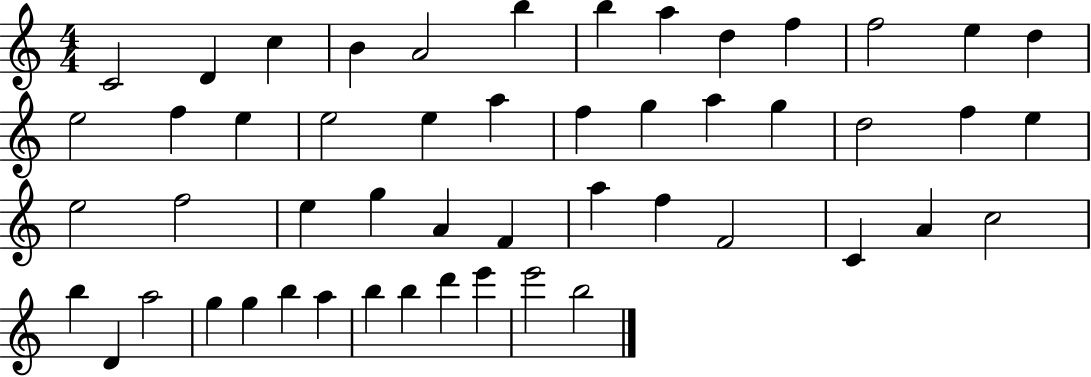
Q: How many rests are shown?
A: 0